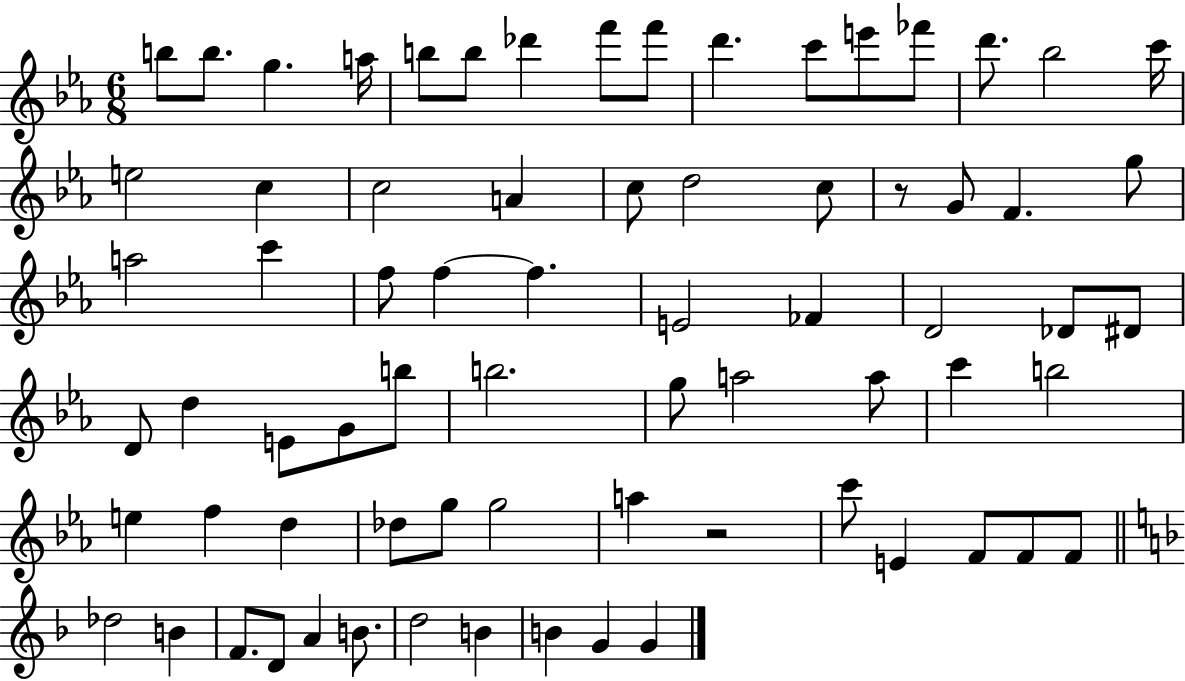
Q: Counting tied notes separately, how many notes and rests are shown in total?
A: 72